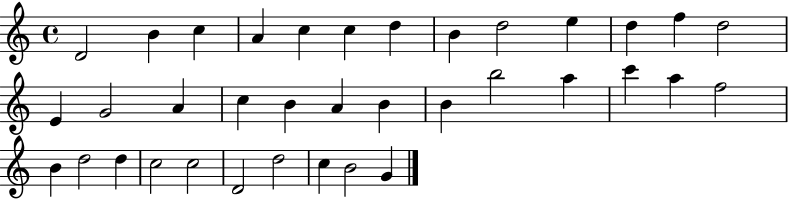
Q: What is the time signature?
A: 4/4